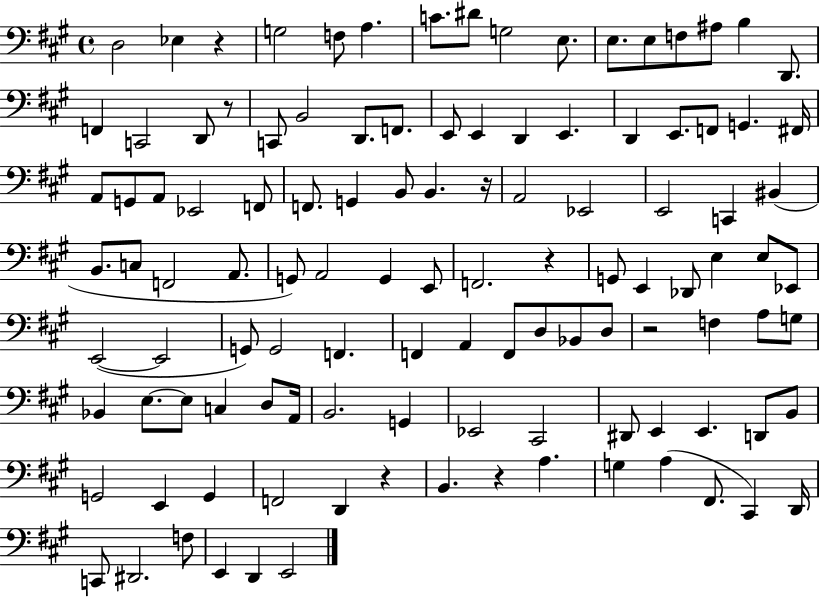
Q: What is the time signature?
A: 4/4